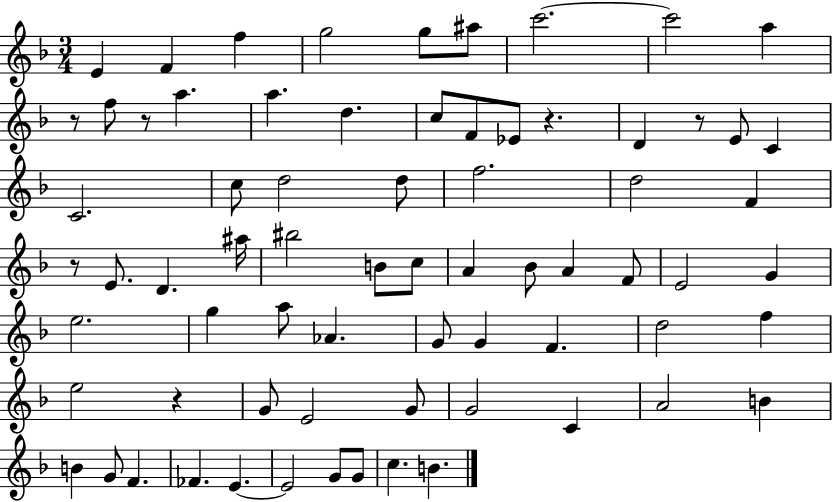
X:1
T:
M:3/4
L:1/8
K:F
E2 F2 f2 | g4 g ^a | c'6- | c'4 a2 |
z f z a3 | a3 d3 | c F _E z3 | D2 z E C2 |
C6 | c d4 d | f6 | d4 F2 |
z E3/2 D3 ^a/2 | ^b4 =B c | A2 B A2 F | E4 G2 |
e6 | g2 a _A3 | G G2 F3 | d4 f2 |
e4 z2 | G E4 G | G4 C2 | A4 =B2 |
=B2 G F3 | _F3 E3- | E4 G G | c3 =B3 |]